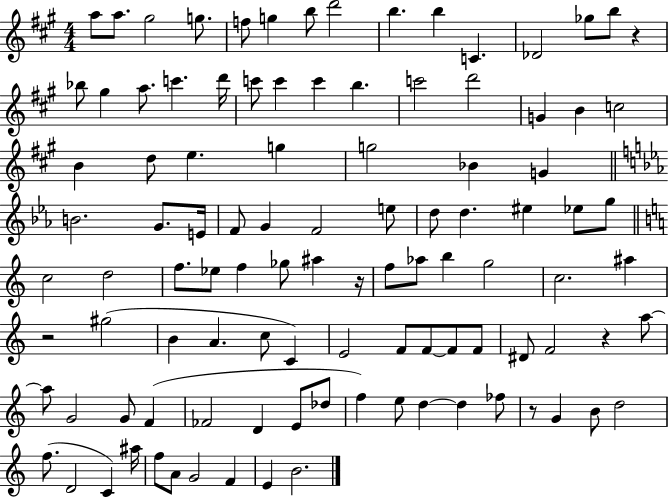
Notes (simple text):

A5/e A5/e. G#5/h G5/e. F5/e G5/q B5/e D6/h B5/q. B5/q C4/q. Db4/h Gb5/e B5/e R/q Bb5/e G#5/q A5/e. C6/q. D6/s C6/e C6/q C6/q B5/q. C6/h D6/h G4/q B4/q C5/h B4/q D5/e E5/q. G5/q G5/h Bb4/q G4/q B4/h. G4/e. E4/s F4/e G4/q F4/h E5/e D5/e D5/q. E#5/q Eb5/e G5/e C5/h D5/h F5/e. Eb5/e F5/q Gb5/e A#5/q R/s F5/e Ab5/e B5/q G5/h C5/h. A#5/q R/h G#5/h B4/q A4/q. C5/e C4/q E4/h F4/e F4/e F4/e F4/e D#4/e F4/h R/q A5/e A5/e G4/h G4/e F4/q Fb4/h D4/q E4/e Db5/e F5/q E5/e D5/q D5/q Fb5/e R/e G4/q B4/e D5/h F5/e. D4/h C4/q A#5/s F5/e A4/e G4/h F4/q E4/q B4/h.